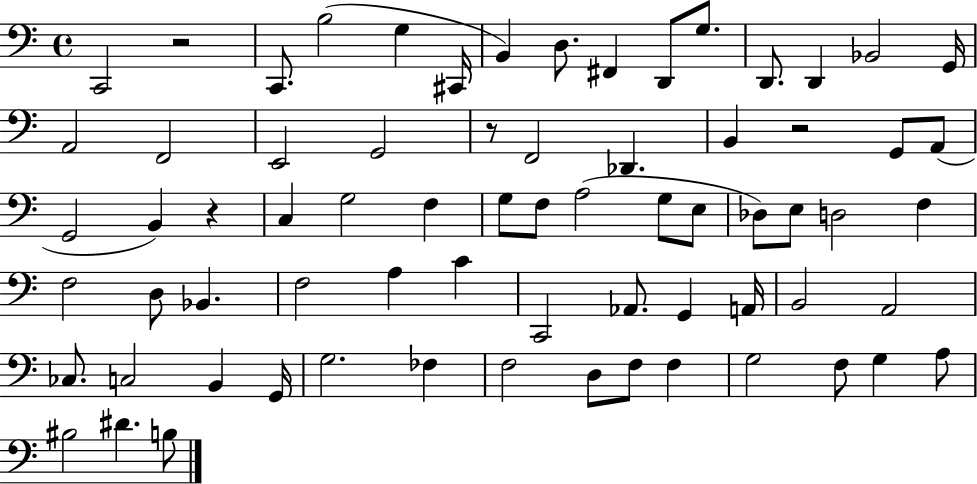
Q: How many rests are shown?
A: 4